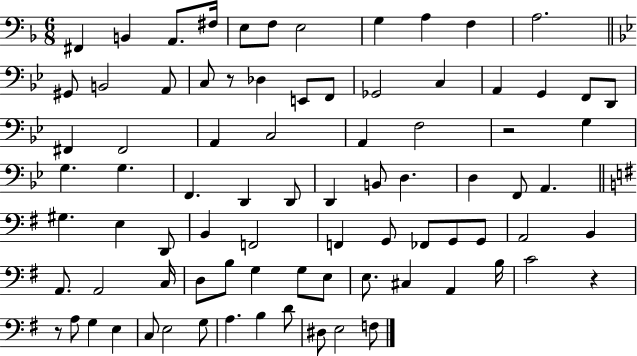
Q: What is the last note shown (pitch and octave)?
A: F3